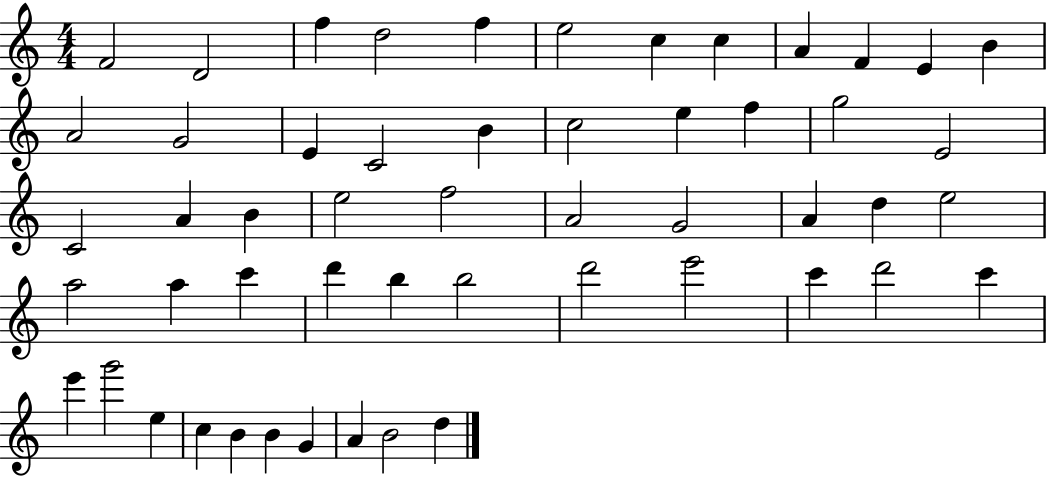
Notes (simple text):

F4/h D4/h F5/q D5/h F5/q E5/h C5/q C5/q A4/q F4/q E4/q B4/q A4/h G4/h E4/q C4/h B4/q C5/h E5/q F5/q G5/h E4/h C4/h A4/q B4/q E5/h F5/h A4/h G4/h A4/q D5/q E5/h A5/h A5/q C6/q D6/q B5/q B5/h D6/h E6/h C6/q D6/h C6/q E6/q G6/h E5/q C5/q B4/q B4/q G4/q A4/q B4/h D5/q